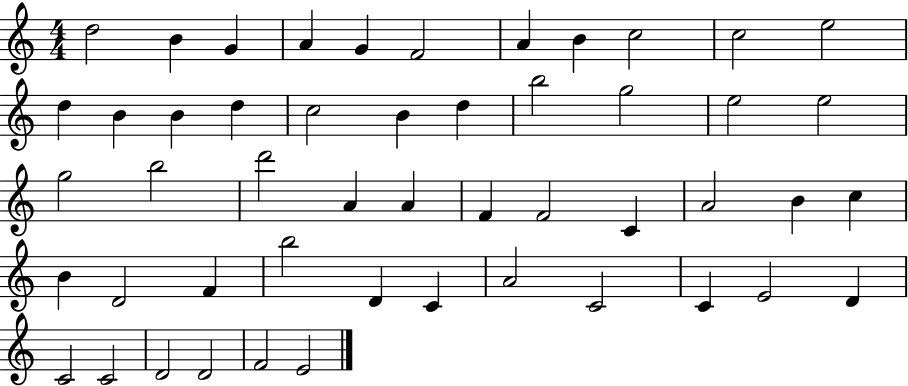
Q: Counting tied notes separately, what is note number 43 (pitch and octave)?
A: E4